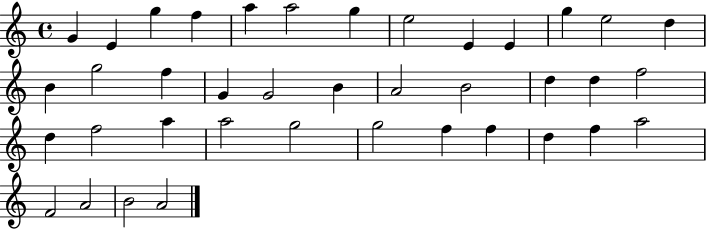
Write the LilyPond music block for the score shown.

{
  \clef treble
  \time 4/4
  \defaultTimeSignature
  \key c \major
  g'4 e'4 g''4 f''4 | a''4 a''2 g''4 | e''2 e'4 e'4 | g''4 e''2 d''4 | \break b'4 g''2 f''4 | g'4 g'2 b'4 | a'2 b'2 | d''4 d''4 f''2 | \break d''4 f''2 a''4 | a''2 g''2 | g''2 f''4 f''4 | d''4 f''4 a''2 | \break f'2 a'2 | b'2 a'2 | \bar "|."
}